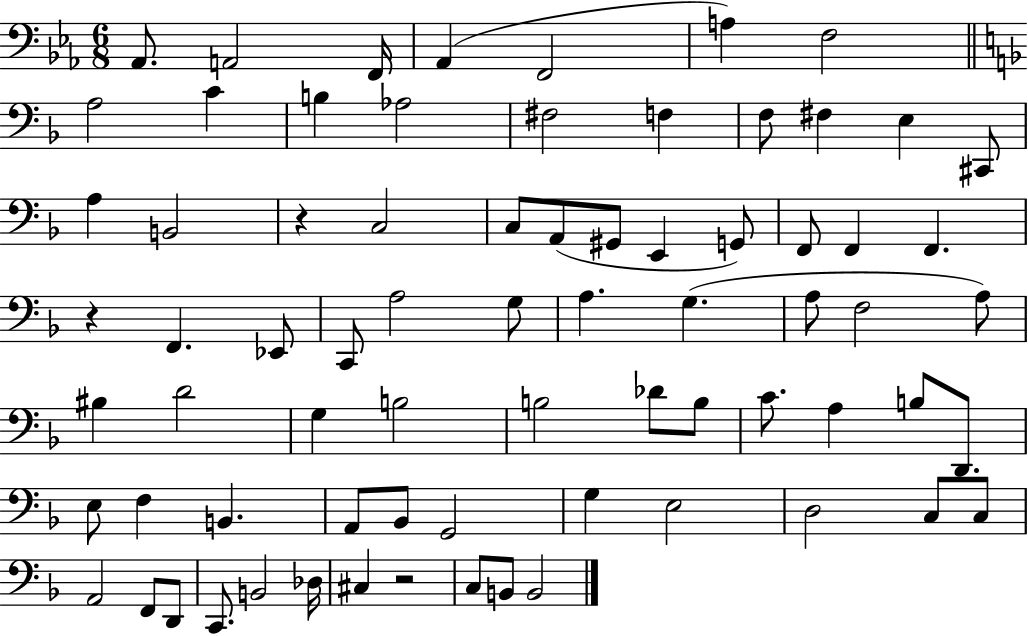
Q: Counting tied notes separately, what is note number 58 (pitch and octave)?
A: D3